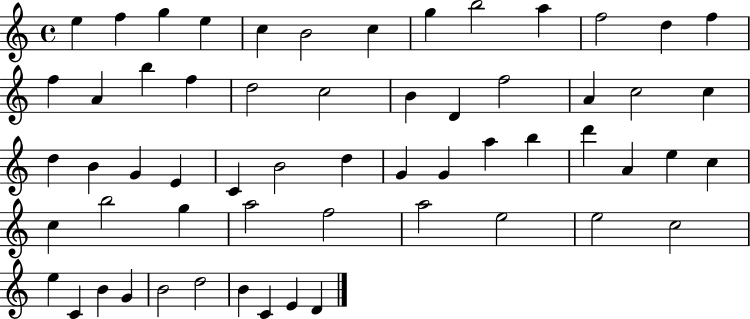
X:1
T:
M:C
L:1/8
K:C
e2 f2 g2 e2 | c2 B4 c2 | g2 b4 a2 | f4 d2 f2 |
f2 A2 b2 f2 | d4 c4 | B2 D2 f4 | A2 c4 c2 |
d2 B2 G2 E2 | C2 B4 d2 | G2 G2 a2 b2 | d'2 A2 e2 c2 |
c2 b4 g2 | a4 f4 | a4 e4 | e4 c4 |
e2 C2 B2 G2 | B4 d4 | B2 C2 E2 D2 |]